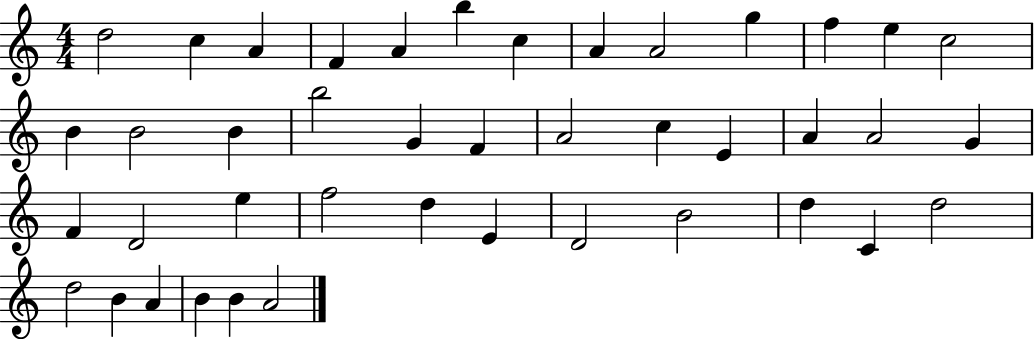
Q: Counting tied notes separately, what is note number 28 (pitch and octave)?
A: E5